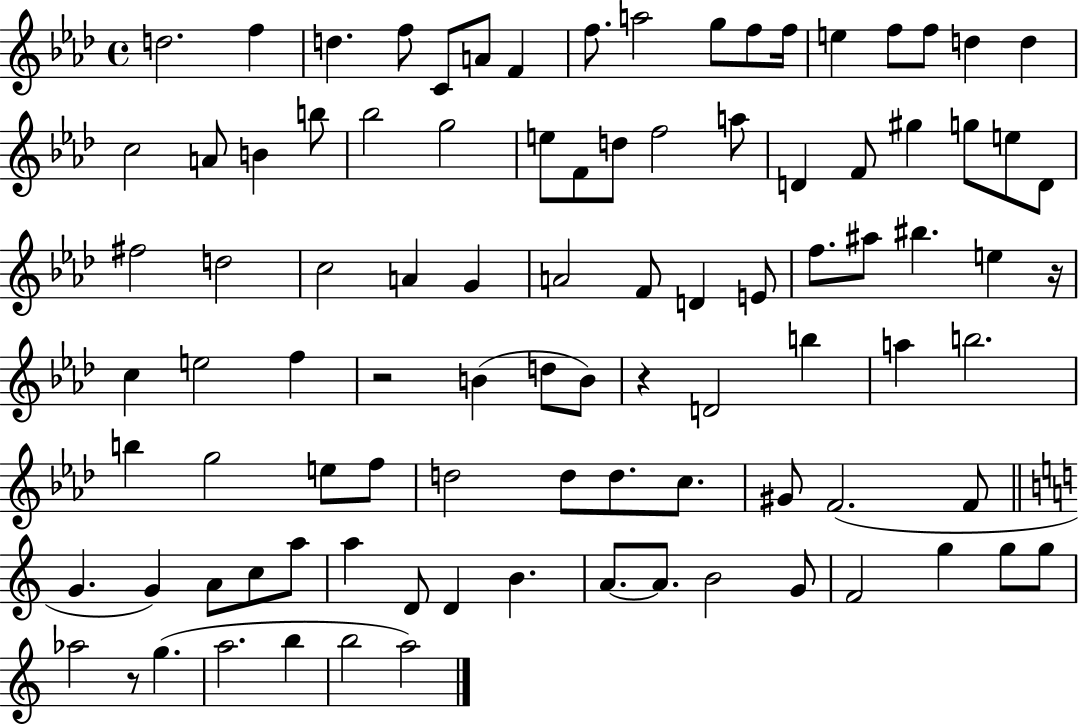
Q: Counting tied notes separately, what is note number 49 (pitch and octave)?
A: E5